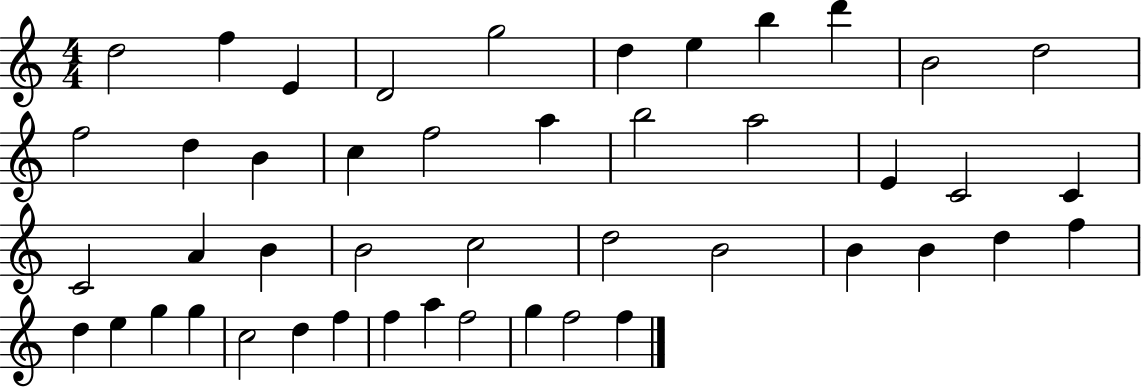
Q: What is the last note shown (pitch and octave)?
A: F5